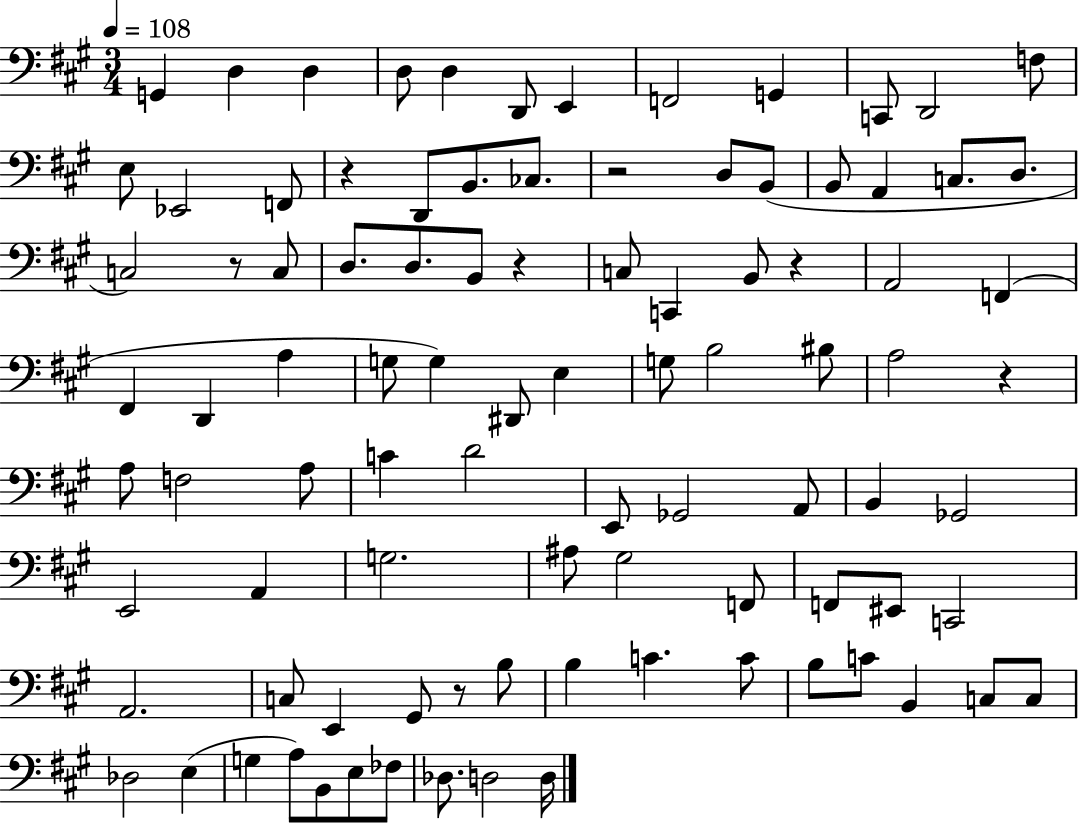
G2/q D3/q D3/q D3/e D3/q D2/e E2/q F2/h G2/q C2/e D2/h F3/e E3/e Eb2/h F2/e R/q D2/e B2/e. Cb3/e. R/h D3/e B2/e B2/e A2/q C3/e. D3/e. C3/h R/e C3/e D3/e. D3/e. B2/e R/q C3/e C2/q B2/e R/q A2/h F2/q F#2/q D2/q A3/q G3/e G3/q D#2/e E3/q G3/e B3/h B#3/e A3/h R/q A3/e F3/h A3/e C4/q D4/h E2/e Gb2/h A2/e B2/q Gb2/h E2/h A2/q G3/h. A#3/e G#3/h F2/e F2/e E#2/e C2/h A2/h. C3/e E2/q G#2/e R/e B3/e B3/q C4/q. C4/e B3/e C4/e B2/q C3/e C3/e Db3/h E3/q G3/q A3/e B2/e E3/e Fb3/e Db3/e. D3/h D3/s